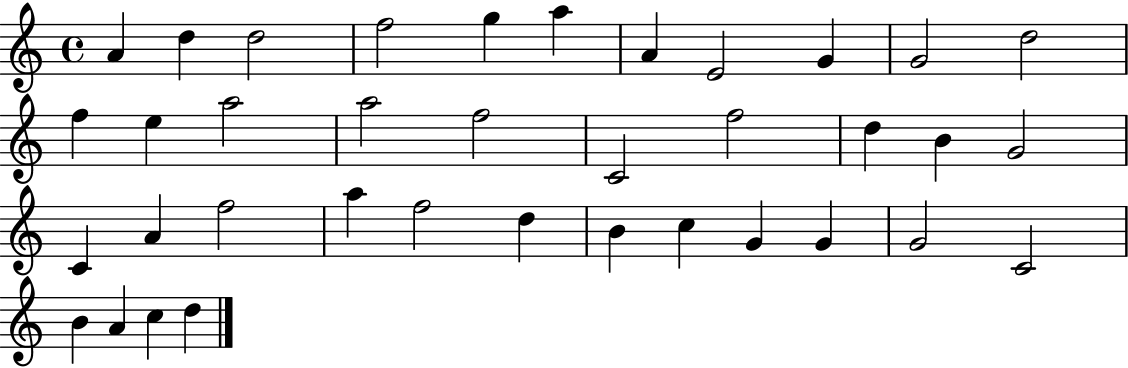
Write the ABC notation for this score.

X:1
T:
M:C
L:1/8
K:C
A2 d2 d4 | f4 g2 a2 | A2 E4 G2 | G4 d4 |
f2 e2 a4 | a4 f4 | C4 f4 | d2 B2 G4 |
C2 A2 f4 | a2 f4 d2 | B2 c2 G2 G2 | G4 C4 |
B2 A2 c2 d2 |]